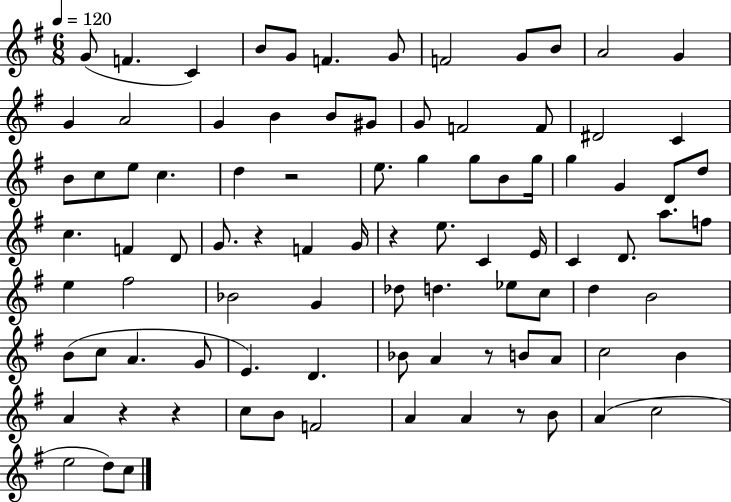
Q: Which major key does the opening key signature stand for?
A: G major